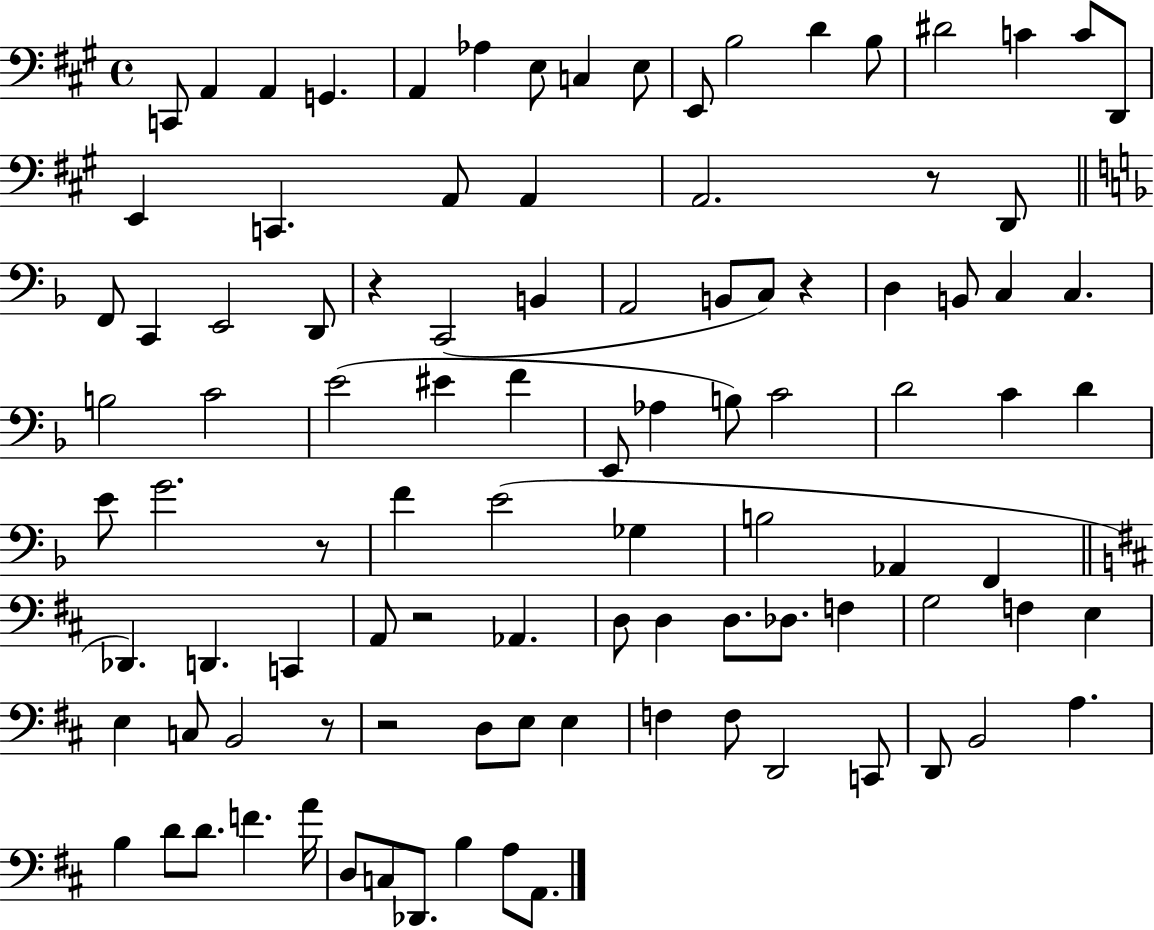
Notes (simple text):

C2/e A2/q A2/q G2/q. A2/q Ab3/q E3/e C3/q E3/e E2/e B3/h D4/q B3/e D#4/h C4/q C4/e D2/e E2/q C2/q. A2/e A2/q A2/h. R/e D2/e F2/e C2/q E2/h D2/e R/q C2/h B2/q A2/h B2/e C3/e R/q D3/q B2/e C3/q C3/q. B3/h C4/h E4/h E#4/q F4/q E2/e Ab3/q B3/e C4/h D4/h C4/q D4/q E4/e G4/h. R/e F4/q E4/h Gb3/q B3/h Ab2/q F2/q Db2/q. D2/q. C2/q A2/e R/h Ab2/q. D3/e D3/q D3/e. Db3/e. F3/q G3/h F3/q E3/q E3/q C3/e B2/h R/e R/h D3/e E3/e E3/q F3/q F3/e D2/h C2/e D2/e B2/h A3/q. B3/q D4/e D4/e. F4/q. A4/s D3/e C3/e Db2/e. B3/q A3/e A2/e.